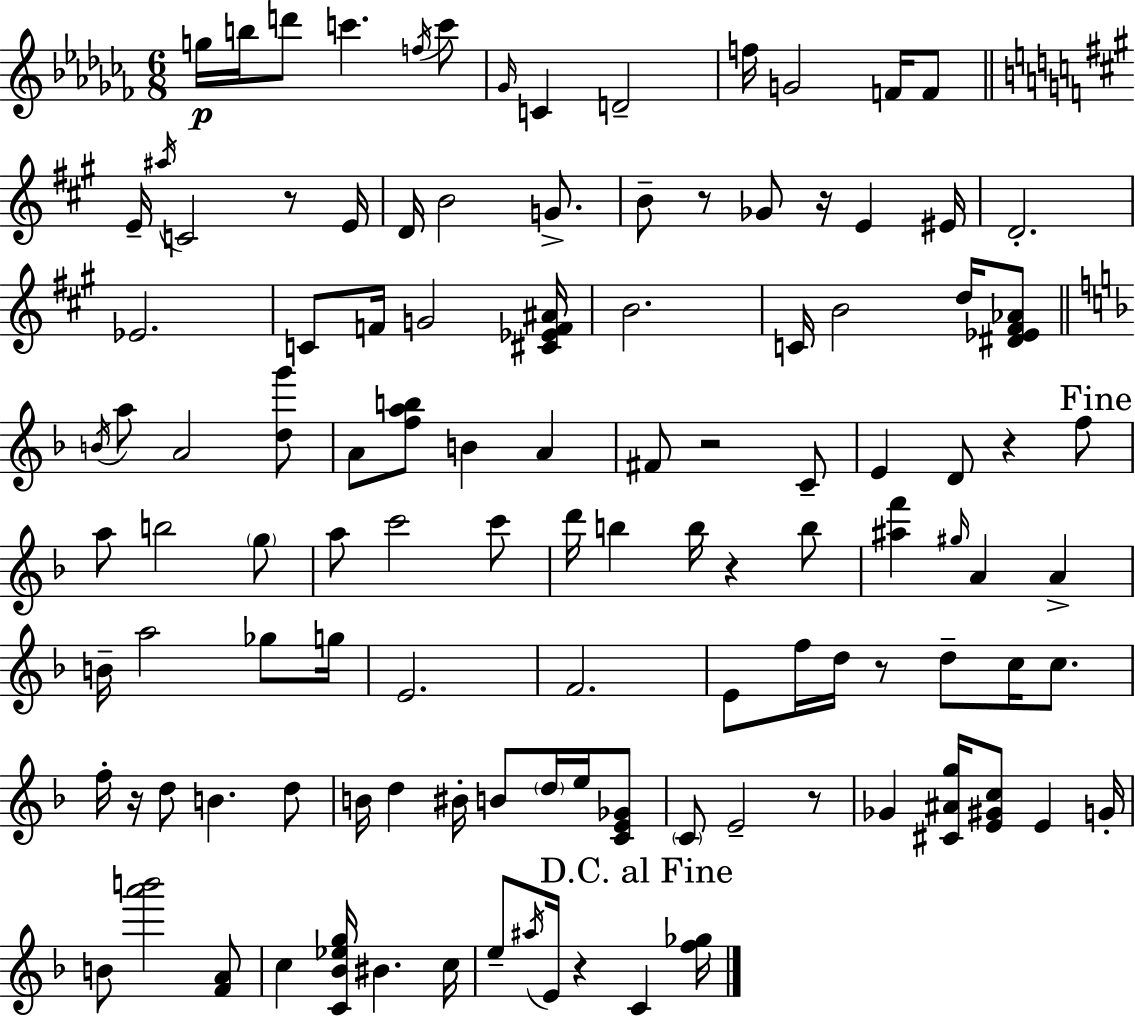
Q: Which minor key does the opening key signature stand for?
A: Ab minor